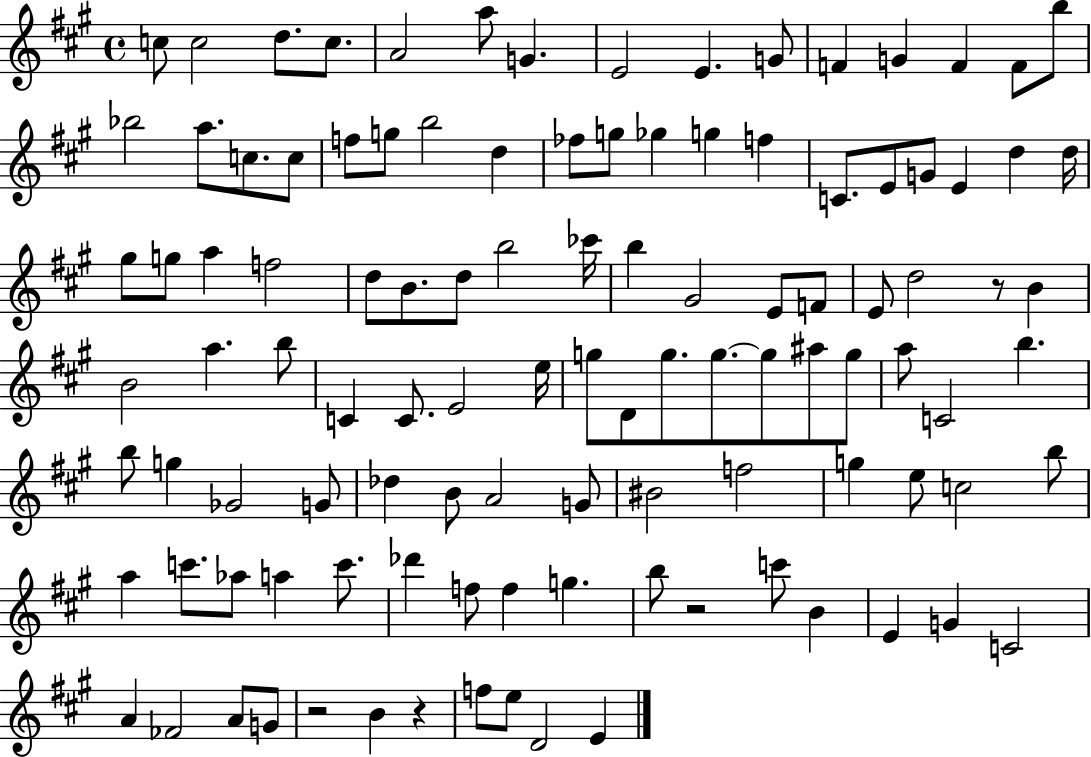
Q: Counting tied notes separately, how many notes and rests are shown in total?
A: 109